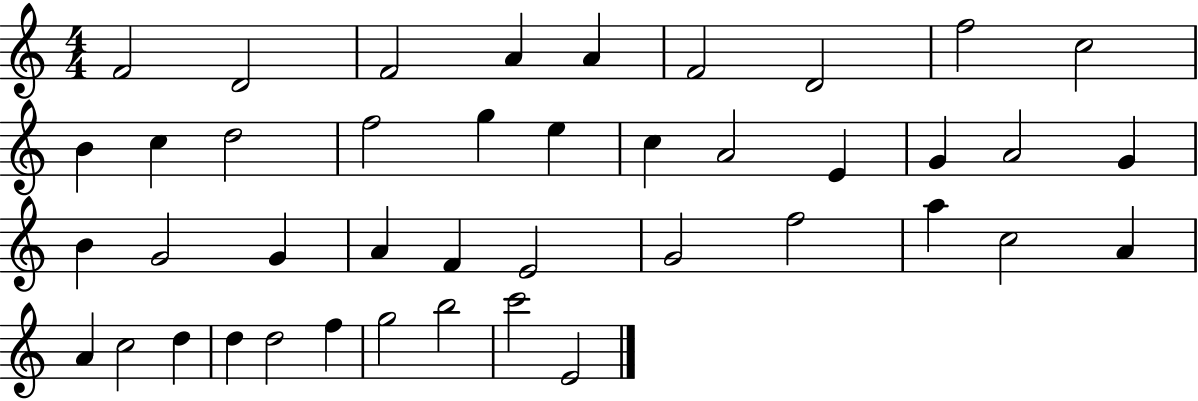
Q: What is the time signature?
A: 4/4